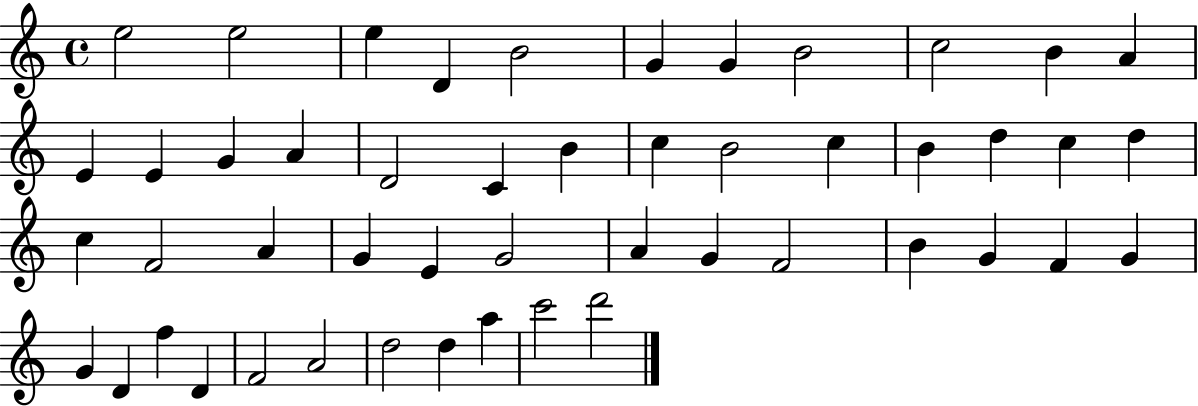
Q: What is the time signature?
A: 4/4